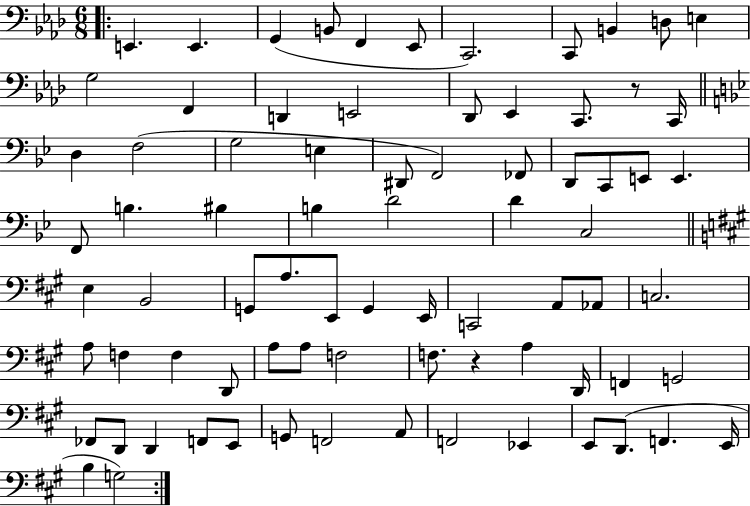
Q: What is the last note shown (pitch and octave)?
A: G3